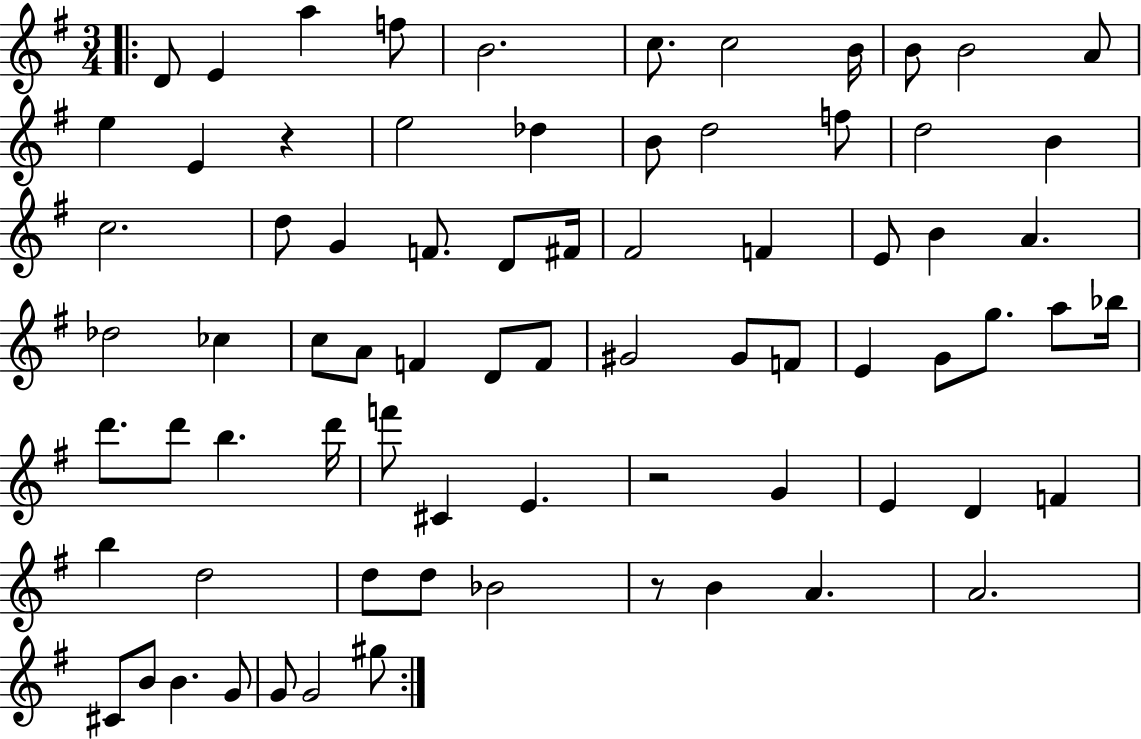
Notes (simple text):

D4/e E4/q A5/q F5/e B4/h. C5/e. C5/h B4/s B4/e B4/h A4/e E5/q E4/q R/q E5/h Db5/q B4/e D5/h F5/e D5/h B4/q C5/h. D5/e G4/q F4/e. D4/e F#4/s F#4/h F4/q E4/e B4/q A4/q. Db5/h Cb5/q C5/e A4/e F4/q D4/e F4/e G#4/h G#4/e F4/e E4/q G4/e G5/e. A5/e Bb5/s D6/e. D6/e B5/q. D6/s F6/e C#4/q E4/q. R/h G4/q E4/q D4/q F4/q B5/q D5/h D5/e D5/e Bb4/h R/e B4/q A4/q. A4/h. C#4/e B4/e B4/q. G4/e G4/e G4/h G#5/e